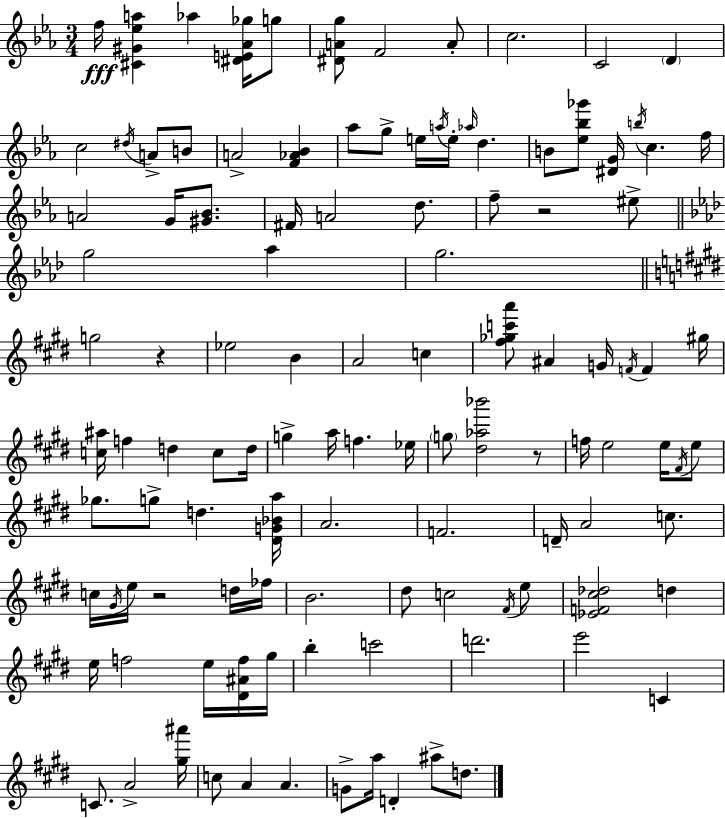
F5/s [C#4,G#4,Eb5,A5]/q Ab5/q [D#4,E4,Ab4,Gb5]/s G5/e [D#4,A4,G5]/e F4/h A4/e C5/h. C4/h D4/q C5/h {D#5/s} A4/e B4/e A4/h [F4,Ab4,Bb4]/q Ab5/e G5/e E5/s {A5/s} E5/s {Ab5/s} D5/q. B4/e [Eb5,Bb5,Gb6]/e [D#4,G4]/s {B5/s} C5/q. F5/s A4/h G4/s [G#4,Bb4]/e. F#4/s A4/h D5/e. F5/e R/h E#5/e G5/h Ab5/q G5/h. G5/h R/q Eb5/h B4/q A4/h C5/q [F#5,Gb5,C6,A6]/e A#4/q G4/s {F4/s} F4/q G#5/s [C5,A#5]/s F5/q D5/q C5/e D5/s G5/q A5/s F5/q. Eb5/s G5/e [D#5,Ab5,Bb6]/h R/e F5/s E5/h E5/s {F#4/s} E5/e Gb5/e. G5/e D5/q. [D#4,G4,Bb4,A5]/s A4/h. F4/h. D4/s A4/h C5/e. C5/s {G#4/s} E5/s R/h D5/s Fb5/s B4/h. D#5/e C5/h {F#4/s} E5/e [Eb4,F4,C#5,Db5]/h D5/q E5/s F5/h E5/s [D#4,A#4,F5]/s G#5/s B5/q C6/h D6/h. E6/h C4/q C4/e. A4/h [G#5,A#6]/s C5/e A4/q A4/q. G4/e A5/s D4/q A#5/e D5/e.